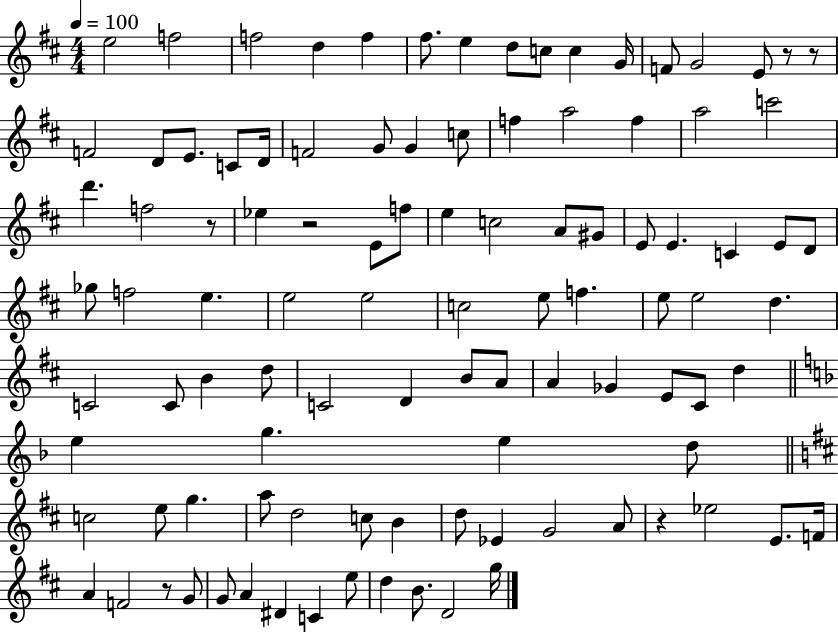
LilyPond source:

{
  \clef treble
  \numericTimeSignature
  \time 4/4
  \key d \major
  \tempo 4 = 100
  e''2 f''2 | f''2 d''4 f''4 | fis''8. e''4 d''8 c''8 c''4 g'16 | f'8 g'2 e'8 r8 r8 | \break f'2 d'8 e'8. c'8 d'16 | f'2 g'8 g'4 c''8 | f''4 a''2 f''4 | a''2 c'''2 | \break d'''4. f''2 r8 | ees''4 r2 e'8 f''8 | e''4 c''2 a'8 gis'8 | e'8 e'4. c'4 e'8 d'8 | \break ges''8 f''2 e''4. | e''2 e''2 | c''2 e''8 f''4. | e''8 e''2 d''4. | \break c'2 c'8 b'4 d''8 | c'2 d'4 b'8 a'8 | a'4 ges'4 e'8 cis'8 d''4 | \bar "||" \break \key f \major e''4 g''4. e''4 d''8 | \bar "||" \break \key b \minor c''2 e''8 g''4. | a''8 d''2 c''8 b'4 | d''8 ees'4 g'2 a'8 | r4 ees''2 e'8. f'16 | \break a'4 f'2 r8 g'8 | g'8 a'4 dis'4 c'4 e''8 | d''4 b'8. d'2 g''16 | \bar "|."
}